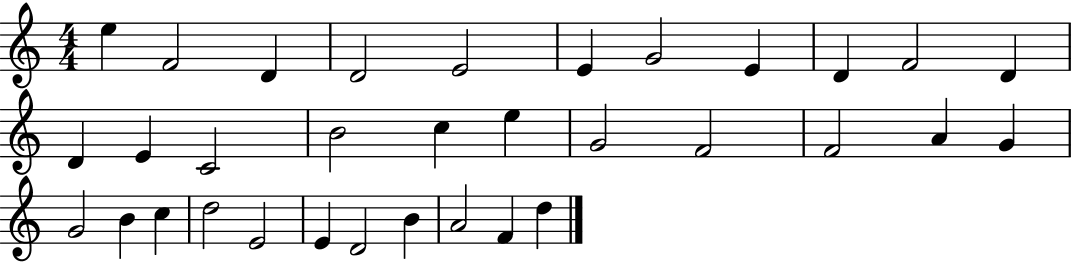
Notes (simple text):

E5/q F4/h D4/q D4/h E4/h E4/q G4/h E4/q D4/q F4/h D4/q D4/q E4/q C4/h B4/h C5/q E5/q G4/h F4/h F4/h A4/q G4/q G4/h B4/q C5/q D5/h E4/h E4/q D4/h B4/q A4/h F4/q D5/q